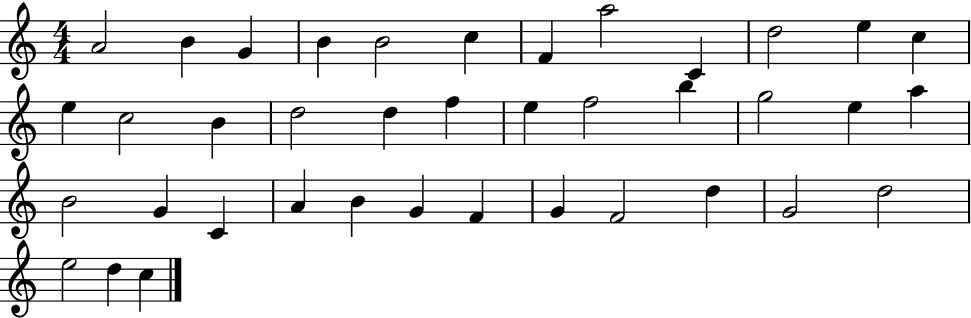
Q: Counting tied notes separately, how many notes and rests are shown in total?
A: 39